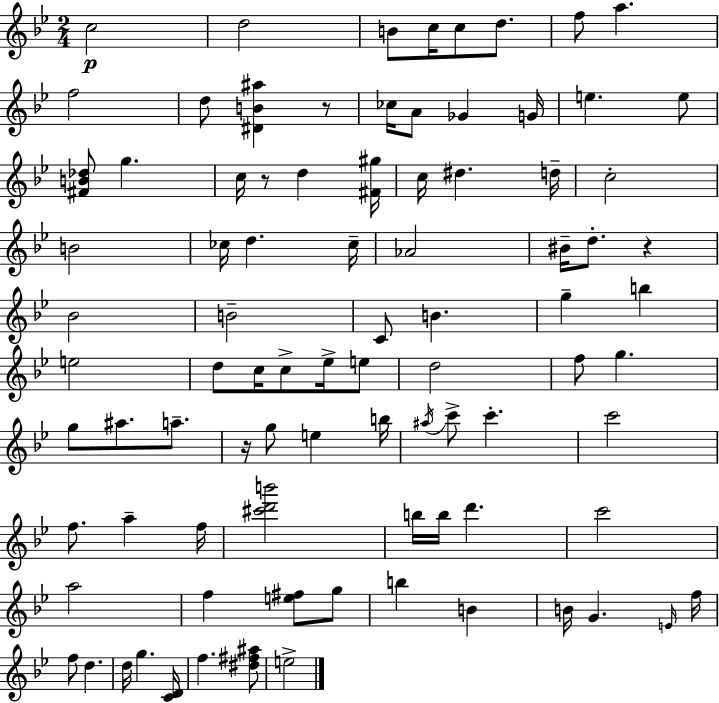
{
  \clef treble
  \numericTimeSignature
  \time 2/4
  \key g \minor
  c''2\p | d''2 | b'8 c''16 c''8 d''8. | f''8 a''4. | \break f''2 | d''8 <dis' b' ais''>4 r8 | ces''16 a'8 ges'4 g'16 | e''4. e''8 | \break <fis' b' des''>8 g''4. | c''16 r8 d''4 <fis' gis''>16 | c''16 dis''4. d''16-- | c''2-. | \break b'2 | ces''16 d''4. ces''16-- | aes'2 | bis'16-- d''8.-. r4 | \break bes'2 | b'2-- | c'8 b'4. | g''4-- b''4 | \break e''2 | d''8 c''16 c''8-> ees''16-> e''8 | d''2 | f''8 g''4. | \break g''8 ais''8. a''8.-- | r16 g''8 e''4 b''16 | \acciaccatura { ais''16 } c'''8-> c'''4.-. | c'''2 | \break f''8. a''4-- f''16 | <cis''' d''' b'''>2 | b''16 b''16 d'''4. | c'''2 | \break a''2 | f''4 <e'' fis''>8 g''8 | b''4 b'4 | b'16 g'4. \grace { e'16 } f''16 | \break f''8 d''4. | d''16 g''4. <c' d'>16 | f''4. <dis'' fis'' ais''>8 | e''2-> | \break \bar "|."
}